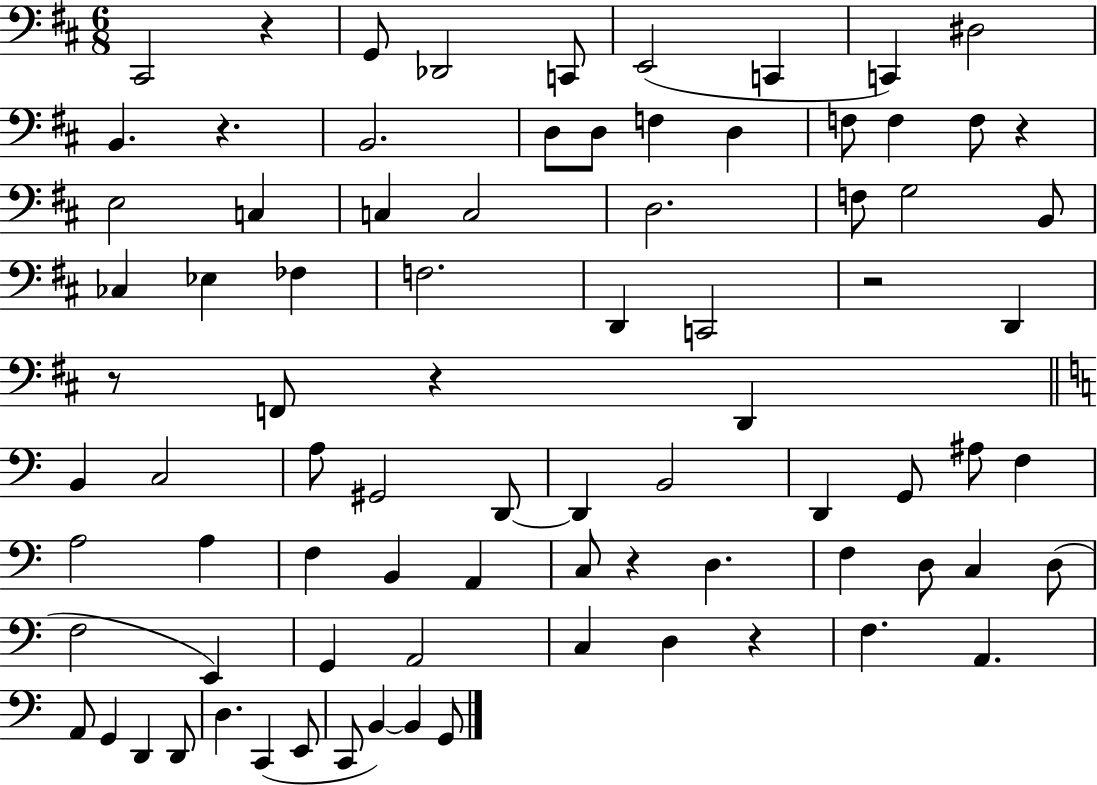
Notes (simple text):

C#2/h R/q G2/e Db2/h C2/e E2/h C2/q C2/q D#3/h B2/q. R/q. B2/h. D3/e D3/e F3/q D3/q F3/e F3/q F3/e R/q E3/h C3/q C3/q C3/h D3/h. F3/e G3/h B2/e Cb3/q Eb3/q Fb3/q F3/h. D2/q C2/h R/h D2/q R/e F2/e R/q D2/q B2/q C3/h A3/e G#2/h D2/e D2/q B2/h D2/q G2/e A#3/e F3/q A3/h A3/q F3/q B2/q A2/q C3/e R/q D3/q. F3/q D3/e C3/q D3/e F3/h E2/q G2/q A2/h C3/q D3/q R/q F3/q. A2/q. A2/e G2/q D2/q D2/e D3/q. C2/q E2/e C2/e B2/q B2/q G2/e